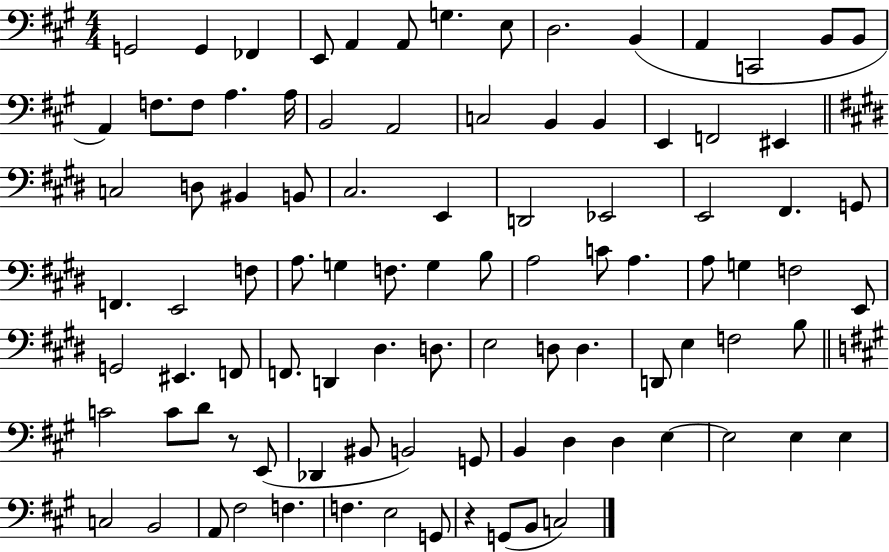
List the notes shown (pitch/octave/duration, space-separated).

G2/h G2/q Fb2/q E2/e A2/q A2/e G3/q. E3/e D3/h. B2/q A2/q C2/h B2/e B2/e A2/q F3/e. F3/e A3/q. A3/s B2/h A2/h C3/h B2/q B2/q E2/q F2/h E#2/q C3/h D3/e B#2/q B2/e C#3/h. E2/q D2/h Eb2/h E2/h F#2/q. G2/e F2/q. E2/h F3/e A3/e. G3/q F3/e. G3/q B3/e A3/h C4/e A3/q. A3/e G3/q F3/h E2/e G2/h E#2/q. F2/e F2/e. D2/q D#3/q. D3/e. E3/h D3/e D3/q. D2/e E3/q F3/h B3/e C4/h C4/e D4/e R/e E2/e Db2/q B#2/e B2/h G2/e B2/q D3/q D3/q E3/q E3/h E3/q E3/q C3/h B2/h A2/e F#3/h F3/q. F3/q. E3/h G2/e R/q G2/e B2/e C3/h